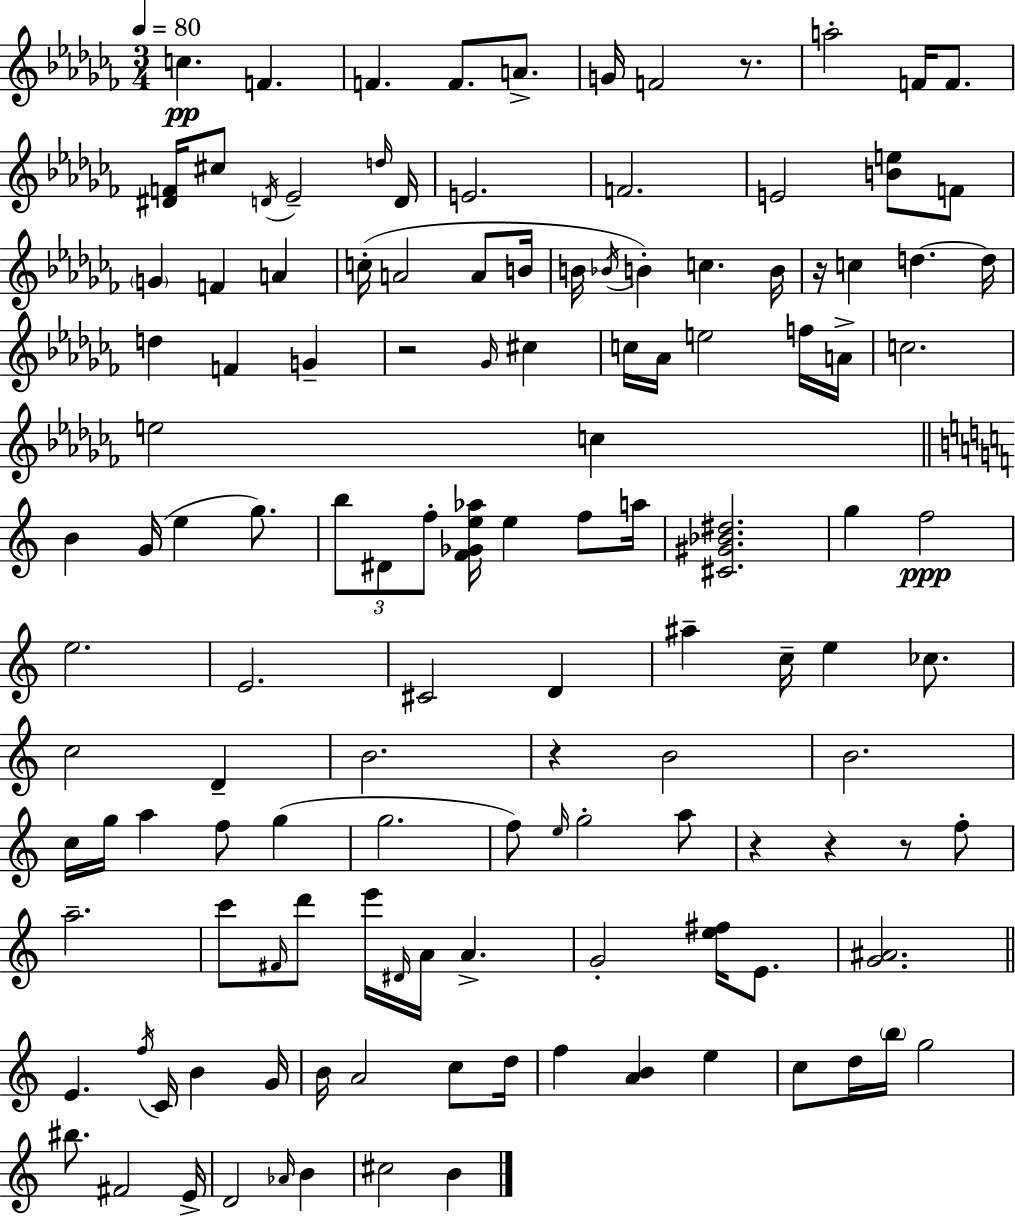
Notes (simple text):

C5/q. F4/q. F4/q. F4/e. A4/e. G4/s F4/h R/e. A5/h F4/s F4/e. [D#4,F4]/s C#5/e {D4/s} Eb4/h {D5/s} D4/s E4/h. F4/h. E4/h [B4,E5]/e F4/e G4/q F4/q A4/q C5/s A4/h A4/e B4/s B4/s {Bb4/s} B4/q C5/q. B4/s R/s C5/q D5/q. D5/s D5/q F4/q G4/q R/h {Gb4/s} C#5/q C5/s Ab4/s E5/h F5/s A4/s C5/h. E5/h C5/q B4/q G4/s E5/q G5/e. 3(B5/e D#4/e F5/e) [F4,Gb4,E5,Ab5]/s E5/q F5/e A5/s [C#4,G#4,Bb4,D#5]/h. G5/q F5/h E5/h. E4/h. C#4/h D4/q A#5/q C5/s E5/q Cb5/e. C5/h D4/q B4/h. R/q B4/h B4/h. C5/s G5/s A5/q F5/e G5/q G5/h. F5/e {E5/s} G5/h A5/e R/q R/q R/e F5/e A5/h. C6/e {F#4/s} D6/e E6/s {D#4/s} A4/s A4/q. G4/h [E5,F#5]/s E4/e. [G4,A#4]/h. E4/q. {F5/s} C4/s B4/q G4/s B4/s A4/h C5/e D5/s F5/q [A4,B4]/q E5/q C5/e D5/s B5/s G5/h B#5/e. F#4/h E4/s D4/h {Ab4/s} B4/q C#5/h B4/q